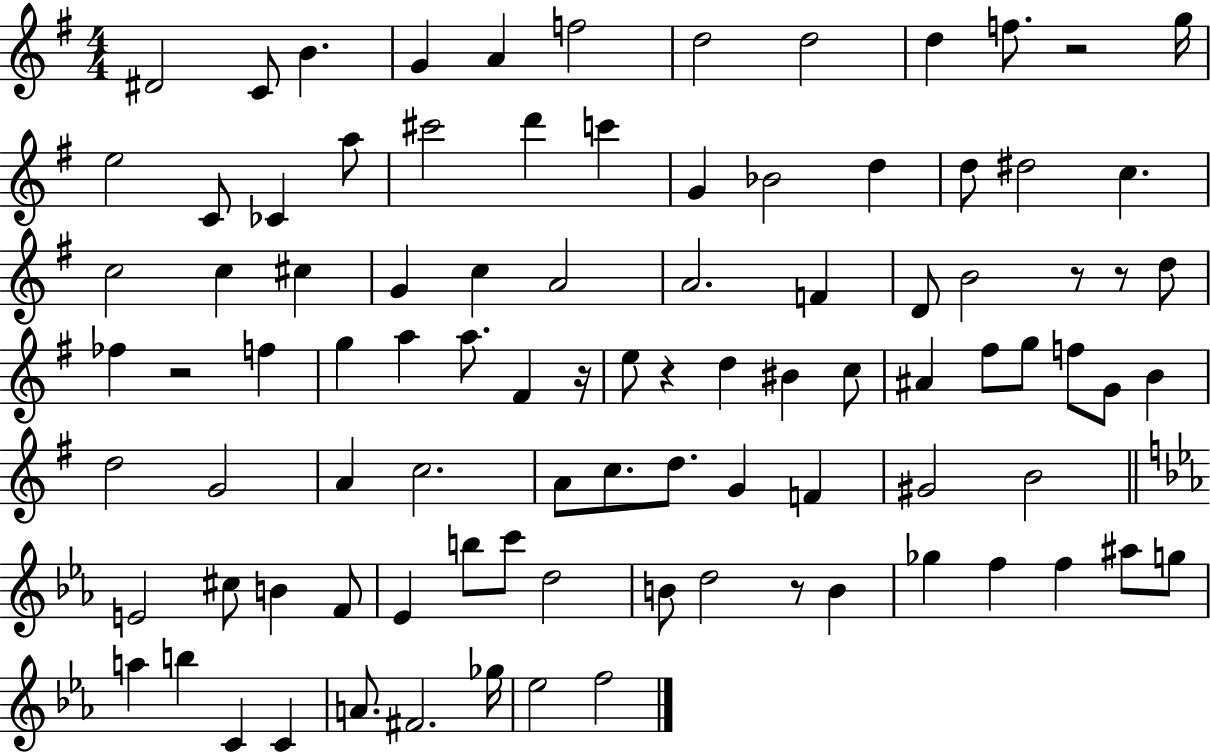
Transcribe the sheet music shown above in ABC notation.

X:1
T:
M:4/4
L:1/8
K:G
^D4 C B3 | G2 A2 =f4 | d4 d4 | d2 =f3/2 z4 g/2 |
e4 C _C2 a | ^c'4 d'2 =c'2 | G2 _B4 d2 | d ^d4 c3 |
c4 c2 ^c2 | G2 c2 A4 | A6 =F2 | D B4 z z d |
_f2 z4 =f2 | g2 a2 a3/2 F2 z/2 | e z2 d2 ^B2 c | ^A2 f g =f G B2 |
d4 G4 | A2 c6 | A c3/2 d3/2 G2 =F2 | ^G4 B4 ||
K:Eb
=E4 ^c =B2 F | E2 =b c' d4 | =B d4 z =B2 | _g2 f2 f2 ^a =g |
=a2 =b2 C2 C2 | =A3/2 ^F6 _g/2 | e4 f4 |]